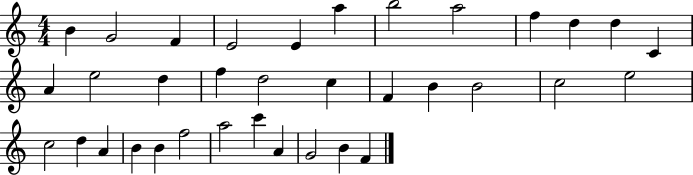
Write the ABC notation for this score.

X:1
T:
M:4/4
L:1/8
K:C
B2 G4 F2 | E4 E2 a2 | b4 a4 | f2 d2 d2 C2 |
A2 e4 d2 | f2 d4 c2 | F2 B2 B4 | c4 e4 |
c4 d2 A2 | B2 B2 f4 | a4 c'2 A2 | G4 B2 F2 |]